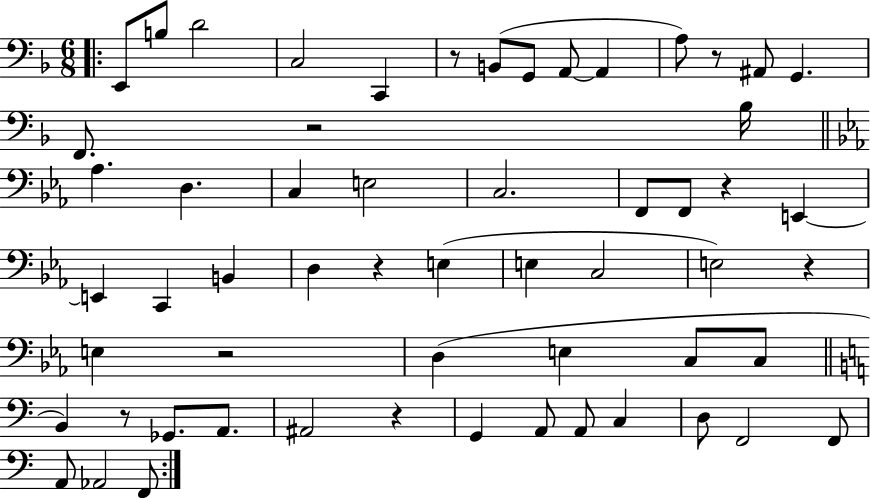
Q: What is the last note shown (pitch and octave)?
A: F2